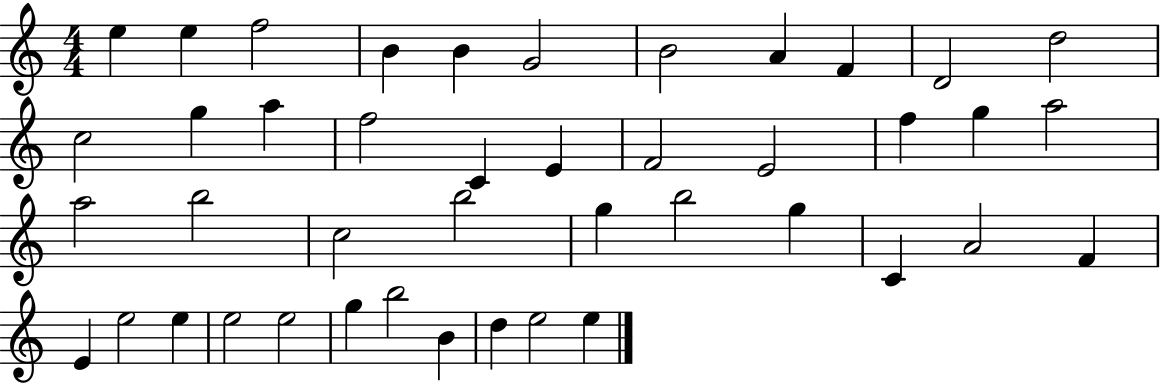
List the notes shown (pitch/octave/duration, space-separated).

E5/q E5/q F5/h B4/q B4/q G4/h B4/h A4/q F4/q D4/h D5/h C5/h G5/q A5/q F5/h C4/q E4/q F4/h E4/h F5/q G5/q A5/h A5/h B5/h C5/h B5/h G5/q B5/h G5/q C4/q A4/h F4/q E4/q E5/h E5/q E5/h E5/h G5/q B5/h B4/q D5/q E5/h E5/q